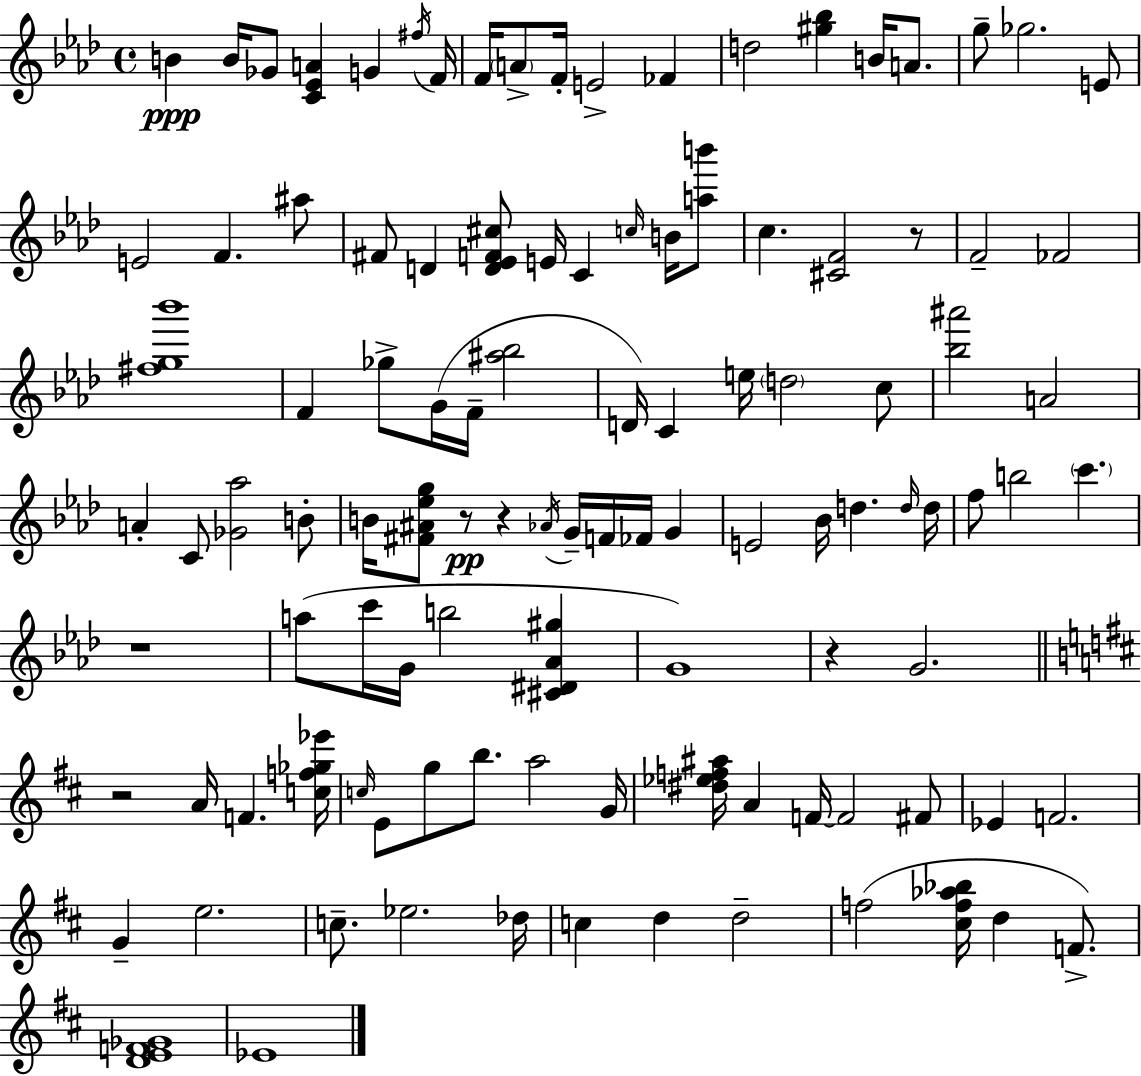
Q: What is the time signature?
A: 4/4